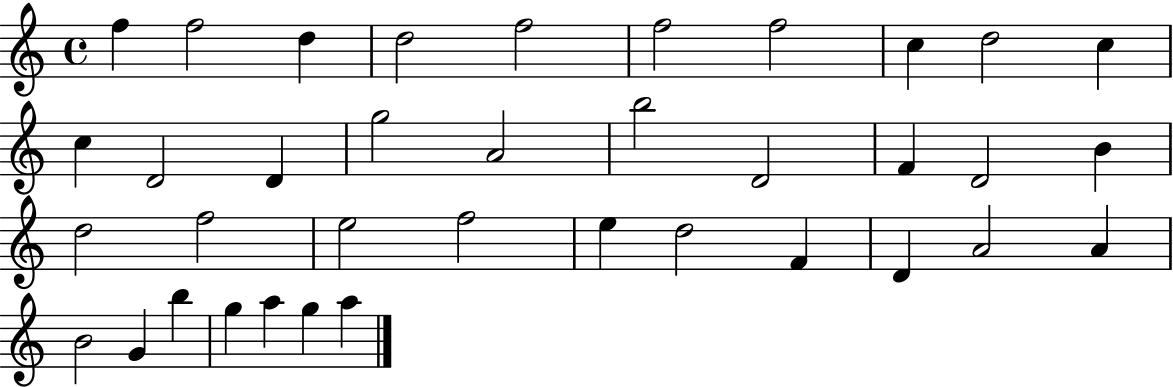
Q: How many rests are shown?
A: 0